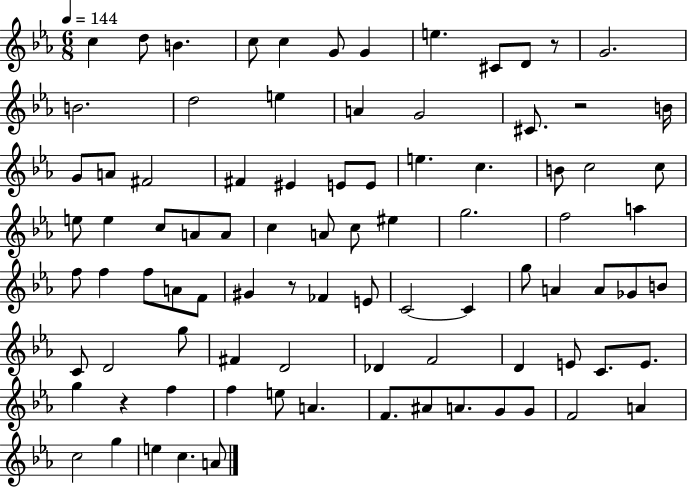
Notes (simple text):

C5/q D5/e B4/q. C5/e C5/q G4/e G4/q E5/q. C#4/e D4/e R/e G4/h. B4/h. D5/h E5/q A4/q G4/h C#4/e. R/h B4/s G4/e A4/e F#4/h F#4/q E#4/q E4/e E4/e E5/q. C5/q. B4/e C5/h C5/e E5/e E5/q C5/e A4/e A4/e C5/q A4/e C5/e E#5/q G5/h. F5/h A5/q F5/e F5/q F5/e A4/e F4/e G#4/q R/e Fb4/q E4/e C4/h C4/q G5/e A4/q A4/e Gb4/e B4/e C4/e D4/h G5/e F#4/q D4/h Db4/q F4/h D4/q E4/e C4/e. E4/e. G5/q R/q F5/q F5/q E5/e A4/q. F4/e. A#4/e A4/e. G4/e G4/e F4/h A4/q C5/h G5/q E5/q C5/q. A4/e